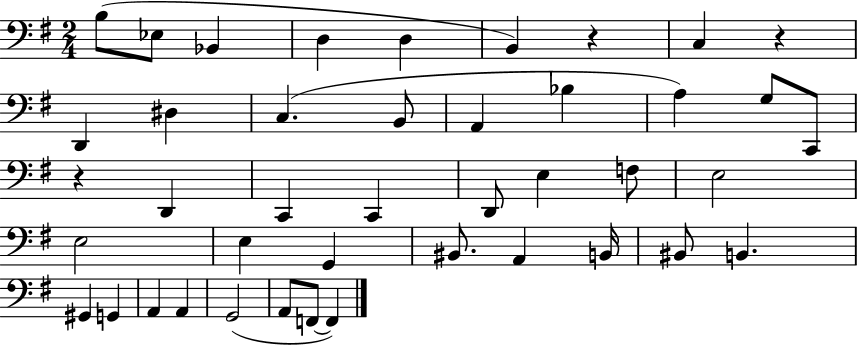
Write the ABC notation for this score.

X:1
T:
M:2/4
L:1/8
K:G clef=bass
(B, _E, _B,,2 | D,2 D,2 | B,,2) z2 | C,2 z2 |
D,,2 ^D,2 | (C,3 B,, | A,,2 _B,2 | A,2) G, C,, |
z2 D,,2 | C,,2 C,,2 | D,, E,2 =F, | E,4 |
E,4 | E,2 G,,2 | ^B,,3/2 A,,2 =B,,/2 | ^B,, =B,,3 |
^G,,2 =G,,2 | A,,2 A,,2 | (G,,4 | A,, =F,,- =F,,2) |]